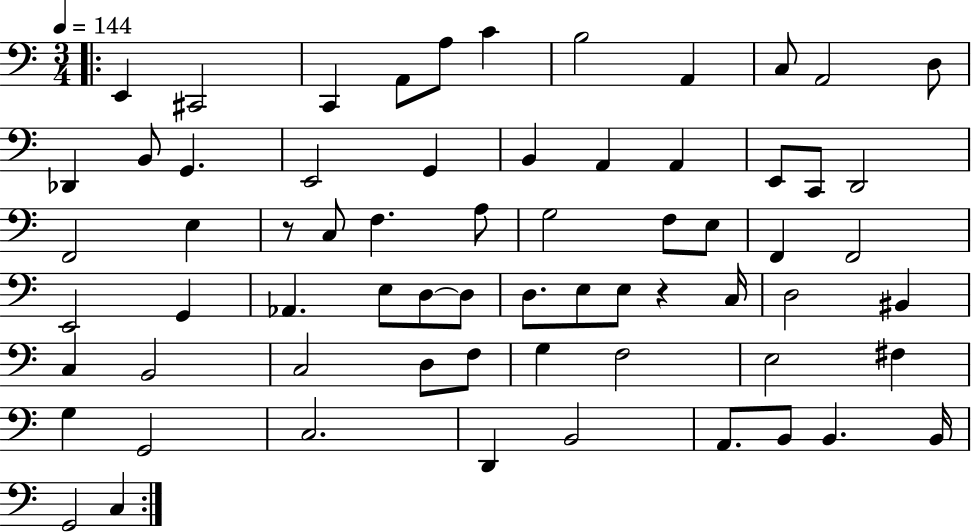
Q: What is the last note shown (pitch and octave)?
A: C3